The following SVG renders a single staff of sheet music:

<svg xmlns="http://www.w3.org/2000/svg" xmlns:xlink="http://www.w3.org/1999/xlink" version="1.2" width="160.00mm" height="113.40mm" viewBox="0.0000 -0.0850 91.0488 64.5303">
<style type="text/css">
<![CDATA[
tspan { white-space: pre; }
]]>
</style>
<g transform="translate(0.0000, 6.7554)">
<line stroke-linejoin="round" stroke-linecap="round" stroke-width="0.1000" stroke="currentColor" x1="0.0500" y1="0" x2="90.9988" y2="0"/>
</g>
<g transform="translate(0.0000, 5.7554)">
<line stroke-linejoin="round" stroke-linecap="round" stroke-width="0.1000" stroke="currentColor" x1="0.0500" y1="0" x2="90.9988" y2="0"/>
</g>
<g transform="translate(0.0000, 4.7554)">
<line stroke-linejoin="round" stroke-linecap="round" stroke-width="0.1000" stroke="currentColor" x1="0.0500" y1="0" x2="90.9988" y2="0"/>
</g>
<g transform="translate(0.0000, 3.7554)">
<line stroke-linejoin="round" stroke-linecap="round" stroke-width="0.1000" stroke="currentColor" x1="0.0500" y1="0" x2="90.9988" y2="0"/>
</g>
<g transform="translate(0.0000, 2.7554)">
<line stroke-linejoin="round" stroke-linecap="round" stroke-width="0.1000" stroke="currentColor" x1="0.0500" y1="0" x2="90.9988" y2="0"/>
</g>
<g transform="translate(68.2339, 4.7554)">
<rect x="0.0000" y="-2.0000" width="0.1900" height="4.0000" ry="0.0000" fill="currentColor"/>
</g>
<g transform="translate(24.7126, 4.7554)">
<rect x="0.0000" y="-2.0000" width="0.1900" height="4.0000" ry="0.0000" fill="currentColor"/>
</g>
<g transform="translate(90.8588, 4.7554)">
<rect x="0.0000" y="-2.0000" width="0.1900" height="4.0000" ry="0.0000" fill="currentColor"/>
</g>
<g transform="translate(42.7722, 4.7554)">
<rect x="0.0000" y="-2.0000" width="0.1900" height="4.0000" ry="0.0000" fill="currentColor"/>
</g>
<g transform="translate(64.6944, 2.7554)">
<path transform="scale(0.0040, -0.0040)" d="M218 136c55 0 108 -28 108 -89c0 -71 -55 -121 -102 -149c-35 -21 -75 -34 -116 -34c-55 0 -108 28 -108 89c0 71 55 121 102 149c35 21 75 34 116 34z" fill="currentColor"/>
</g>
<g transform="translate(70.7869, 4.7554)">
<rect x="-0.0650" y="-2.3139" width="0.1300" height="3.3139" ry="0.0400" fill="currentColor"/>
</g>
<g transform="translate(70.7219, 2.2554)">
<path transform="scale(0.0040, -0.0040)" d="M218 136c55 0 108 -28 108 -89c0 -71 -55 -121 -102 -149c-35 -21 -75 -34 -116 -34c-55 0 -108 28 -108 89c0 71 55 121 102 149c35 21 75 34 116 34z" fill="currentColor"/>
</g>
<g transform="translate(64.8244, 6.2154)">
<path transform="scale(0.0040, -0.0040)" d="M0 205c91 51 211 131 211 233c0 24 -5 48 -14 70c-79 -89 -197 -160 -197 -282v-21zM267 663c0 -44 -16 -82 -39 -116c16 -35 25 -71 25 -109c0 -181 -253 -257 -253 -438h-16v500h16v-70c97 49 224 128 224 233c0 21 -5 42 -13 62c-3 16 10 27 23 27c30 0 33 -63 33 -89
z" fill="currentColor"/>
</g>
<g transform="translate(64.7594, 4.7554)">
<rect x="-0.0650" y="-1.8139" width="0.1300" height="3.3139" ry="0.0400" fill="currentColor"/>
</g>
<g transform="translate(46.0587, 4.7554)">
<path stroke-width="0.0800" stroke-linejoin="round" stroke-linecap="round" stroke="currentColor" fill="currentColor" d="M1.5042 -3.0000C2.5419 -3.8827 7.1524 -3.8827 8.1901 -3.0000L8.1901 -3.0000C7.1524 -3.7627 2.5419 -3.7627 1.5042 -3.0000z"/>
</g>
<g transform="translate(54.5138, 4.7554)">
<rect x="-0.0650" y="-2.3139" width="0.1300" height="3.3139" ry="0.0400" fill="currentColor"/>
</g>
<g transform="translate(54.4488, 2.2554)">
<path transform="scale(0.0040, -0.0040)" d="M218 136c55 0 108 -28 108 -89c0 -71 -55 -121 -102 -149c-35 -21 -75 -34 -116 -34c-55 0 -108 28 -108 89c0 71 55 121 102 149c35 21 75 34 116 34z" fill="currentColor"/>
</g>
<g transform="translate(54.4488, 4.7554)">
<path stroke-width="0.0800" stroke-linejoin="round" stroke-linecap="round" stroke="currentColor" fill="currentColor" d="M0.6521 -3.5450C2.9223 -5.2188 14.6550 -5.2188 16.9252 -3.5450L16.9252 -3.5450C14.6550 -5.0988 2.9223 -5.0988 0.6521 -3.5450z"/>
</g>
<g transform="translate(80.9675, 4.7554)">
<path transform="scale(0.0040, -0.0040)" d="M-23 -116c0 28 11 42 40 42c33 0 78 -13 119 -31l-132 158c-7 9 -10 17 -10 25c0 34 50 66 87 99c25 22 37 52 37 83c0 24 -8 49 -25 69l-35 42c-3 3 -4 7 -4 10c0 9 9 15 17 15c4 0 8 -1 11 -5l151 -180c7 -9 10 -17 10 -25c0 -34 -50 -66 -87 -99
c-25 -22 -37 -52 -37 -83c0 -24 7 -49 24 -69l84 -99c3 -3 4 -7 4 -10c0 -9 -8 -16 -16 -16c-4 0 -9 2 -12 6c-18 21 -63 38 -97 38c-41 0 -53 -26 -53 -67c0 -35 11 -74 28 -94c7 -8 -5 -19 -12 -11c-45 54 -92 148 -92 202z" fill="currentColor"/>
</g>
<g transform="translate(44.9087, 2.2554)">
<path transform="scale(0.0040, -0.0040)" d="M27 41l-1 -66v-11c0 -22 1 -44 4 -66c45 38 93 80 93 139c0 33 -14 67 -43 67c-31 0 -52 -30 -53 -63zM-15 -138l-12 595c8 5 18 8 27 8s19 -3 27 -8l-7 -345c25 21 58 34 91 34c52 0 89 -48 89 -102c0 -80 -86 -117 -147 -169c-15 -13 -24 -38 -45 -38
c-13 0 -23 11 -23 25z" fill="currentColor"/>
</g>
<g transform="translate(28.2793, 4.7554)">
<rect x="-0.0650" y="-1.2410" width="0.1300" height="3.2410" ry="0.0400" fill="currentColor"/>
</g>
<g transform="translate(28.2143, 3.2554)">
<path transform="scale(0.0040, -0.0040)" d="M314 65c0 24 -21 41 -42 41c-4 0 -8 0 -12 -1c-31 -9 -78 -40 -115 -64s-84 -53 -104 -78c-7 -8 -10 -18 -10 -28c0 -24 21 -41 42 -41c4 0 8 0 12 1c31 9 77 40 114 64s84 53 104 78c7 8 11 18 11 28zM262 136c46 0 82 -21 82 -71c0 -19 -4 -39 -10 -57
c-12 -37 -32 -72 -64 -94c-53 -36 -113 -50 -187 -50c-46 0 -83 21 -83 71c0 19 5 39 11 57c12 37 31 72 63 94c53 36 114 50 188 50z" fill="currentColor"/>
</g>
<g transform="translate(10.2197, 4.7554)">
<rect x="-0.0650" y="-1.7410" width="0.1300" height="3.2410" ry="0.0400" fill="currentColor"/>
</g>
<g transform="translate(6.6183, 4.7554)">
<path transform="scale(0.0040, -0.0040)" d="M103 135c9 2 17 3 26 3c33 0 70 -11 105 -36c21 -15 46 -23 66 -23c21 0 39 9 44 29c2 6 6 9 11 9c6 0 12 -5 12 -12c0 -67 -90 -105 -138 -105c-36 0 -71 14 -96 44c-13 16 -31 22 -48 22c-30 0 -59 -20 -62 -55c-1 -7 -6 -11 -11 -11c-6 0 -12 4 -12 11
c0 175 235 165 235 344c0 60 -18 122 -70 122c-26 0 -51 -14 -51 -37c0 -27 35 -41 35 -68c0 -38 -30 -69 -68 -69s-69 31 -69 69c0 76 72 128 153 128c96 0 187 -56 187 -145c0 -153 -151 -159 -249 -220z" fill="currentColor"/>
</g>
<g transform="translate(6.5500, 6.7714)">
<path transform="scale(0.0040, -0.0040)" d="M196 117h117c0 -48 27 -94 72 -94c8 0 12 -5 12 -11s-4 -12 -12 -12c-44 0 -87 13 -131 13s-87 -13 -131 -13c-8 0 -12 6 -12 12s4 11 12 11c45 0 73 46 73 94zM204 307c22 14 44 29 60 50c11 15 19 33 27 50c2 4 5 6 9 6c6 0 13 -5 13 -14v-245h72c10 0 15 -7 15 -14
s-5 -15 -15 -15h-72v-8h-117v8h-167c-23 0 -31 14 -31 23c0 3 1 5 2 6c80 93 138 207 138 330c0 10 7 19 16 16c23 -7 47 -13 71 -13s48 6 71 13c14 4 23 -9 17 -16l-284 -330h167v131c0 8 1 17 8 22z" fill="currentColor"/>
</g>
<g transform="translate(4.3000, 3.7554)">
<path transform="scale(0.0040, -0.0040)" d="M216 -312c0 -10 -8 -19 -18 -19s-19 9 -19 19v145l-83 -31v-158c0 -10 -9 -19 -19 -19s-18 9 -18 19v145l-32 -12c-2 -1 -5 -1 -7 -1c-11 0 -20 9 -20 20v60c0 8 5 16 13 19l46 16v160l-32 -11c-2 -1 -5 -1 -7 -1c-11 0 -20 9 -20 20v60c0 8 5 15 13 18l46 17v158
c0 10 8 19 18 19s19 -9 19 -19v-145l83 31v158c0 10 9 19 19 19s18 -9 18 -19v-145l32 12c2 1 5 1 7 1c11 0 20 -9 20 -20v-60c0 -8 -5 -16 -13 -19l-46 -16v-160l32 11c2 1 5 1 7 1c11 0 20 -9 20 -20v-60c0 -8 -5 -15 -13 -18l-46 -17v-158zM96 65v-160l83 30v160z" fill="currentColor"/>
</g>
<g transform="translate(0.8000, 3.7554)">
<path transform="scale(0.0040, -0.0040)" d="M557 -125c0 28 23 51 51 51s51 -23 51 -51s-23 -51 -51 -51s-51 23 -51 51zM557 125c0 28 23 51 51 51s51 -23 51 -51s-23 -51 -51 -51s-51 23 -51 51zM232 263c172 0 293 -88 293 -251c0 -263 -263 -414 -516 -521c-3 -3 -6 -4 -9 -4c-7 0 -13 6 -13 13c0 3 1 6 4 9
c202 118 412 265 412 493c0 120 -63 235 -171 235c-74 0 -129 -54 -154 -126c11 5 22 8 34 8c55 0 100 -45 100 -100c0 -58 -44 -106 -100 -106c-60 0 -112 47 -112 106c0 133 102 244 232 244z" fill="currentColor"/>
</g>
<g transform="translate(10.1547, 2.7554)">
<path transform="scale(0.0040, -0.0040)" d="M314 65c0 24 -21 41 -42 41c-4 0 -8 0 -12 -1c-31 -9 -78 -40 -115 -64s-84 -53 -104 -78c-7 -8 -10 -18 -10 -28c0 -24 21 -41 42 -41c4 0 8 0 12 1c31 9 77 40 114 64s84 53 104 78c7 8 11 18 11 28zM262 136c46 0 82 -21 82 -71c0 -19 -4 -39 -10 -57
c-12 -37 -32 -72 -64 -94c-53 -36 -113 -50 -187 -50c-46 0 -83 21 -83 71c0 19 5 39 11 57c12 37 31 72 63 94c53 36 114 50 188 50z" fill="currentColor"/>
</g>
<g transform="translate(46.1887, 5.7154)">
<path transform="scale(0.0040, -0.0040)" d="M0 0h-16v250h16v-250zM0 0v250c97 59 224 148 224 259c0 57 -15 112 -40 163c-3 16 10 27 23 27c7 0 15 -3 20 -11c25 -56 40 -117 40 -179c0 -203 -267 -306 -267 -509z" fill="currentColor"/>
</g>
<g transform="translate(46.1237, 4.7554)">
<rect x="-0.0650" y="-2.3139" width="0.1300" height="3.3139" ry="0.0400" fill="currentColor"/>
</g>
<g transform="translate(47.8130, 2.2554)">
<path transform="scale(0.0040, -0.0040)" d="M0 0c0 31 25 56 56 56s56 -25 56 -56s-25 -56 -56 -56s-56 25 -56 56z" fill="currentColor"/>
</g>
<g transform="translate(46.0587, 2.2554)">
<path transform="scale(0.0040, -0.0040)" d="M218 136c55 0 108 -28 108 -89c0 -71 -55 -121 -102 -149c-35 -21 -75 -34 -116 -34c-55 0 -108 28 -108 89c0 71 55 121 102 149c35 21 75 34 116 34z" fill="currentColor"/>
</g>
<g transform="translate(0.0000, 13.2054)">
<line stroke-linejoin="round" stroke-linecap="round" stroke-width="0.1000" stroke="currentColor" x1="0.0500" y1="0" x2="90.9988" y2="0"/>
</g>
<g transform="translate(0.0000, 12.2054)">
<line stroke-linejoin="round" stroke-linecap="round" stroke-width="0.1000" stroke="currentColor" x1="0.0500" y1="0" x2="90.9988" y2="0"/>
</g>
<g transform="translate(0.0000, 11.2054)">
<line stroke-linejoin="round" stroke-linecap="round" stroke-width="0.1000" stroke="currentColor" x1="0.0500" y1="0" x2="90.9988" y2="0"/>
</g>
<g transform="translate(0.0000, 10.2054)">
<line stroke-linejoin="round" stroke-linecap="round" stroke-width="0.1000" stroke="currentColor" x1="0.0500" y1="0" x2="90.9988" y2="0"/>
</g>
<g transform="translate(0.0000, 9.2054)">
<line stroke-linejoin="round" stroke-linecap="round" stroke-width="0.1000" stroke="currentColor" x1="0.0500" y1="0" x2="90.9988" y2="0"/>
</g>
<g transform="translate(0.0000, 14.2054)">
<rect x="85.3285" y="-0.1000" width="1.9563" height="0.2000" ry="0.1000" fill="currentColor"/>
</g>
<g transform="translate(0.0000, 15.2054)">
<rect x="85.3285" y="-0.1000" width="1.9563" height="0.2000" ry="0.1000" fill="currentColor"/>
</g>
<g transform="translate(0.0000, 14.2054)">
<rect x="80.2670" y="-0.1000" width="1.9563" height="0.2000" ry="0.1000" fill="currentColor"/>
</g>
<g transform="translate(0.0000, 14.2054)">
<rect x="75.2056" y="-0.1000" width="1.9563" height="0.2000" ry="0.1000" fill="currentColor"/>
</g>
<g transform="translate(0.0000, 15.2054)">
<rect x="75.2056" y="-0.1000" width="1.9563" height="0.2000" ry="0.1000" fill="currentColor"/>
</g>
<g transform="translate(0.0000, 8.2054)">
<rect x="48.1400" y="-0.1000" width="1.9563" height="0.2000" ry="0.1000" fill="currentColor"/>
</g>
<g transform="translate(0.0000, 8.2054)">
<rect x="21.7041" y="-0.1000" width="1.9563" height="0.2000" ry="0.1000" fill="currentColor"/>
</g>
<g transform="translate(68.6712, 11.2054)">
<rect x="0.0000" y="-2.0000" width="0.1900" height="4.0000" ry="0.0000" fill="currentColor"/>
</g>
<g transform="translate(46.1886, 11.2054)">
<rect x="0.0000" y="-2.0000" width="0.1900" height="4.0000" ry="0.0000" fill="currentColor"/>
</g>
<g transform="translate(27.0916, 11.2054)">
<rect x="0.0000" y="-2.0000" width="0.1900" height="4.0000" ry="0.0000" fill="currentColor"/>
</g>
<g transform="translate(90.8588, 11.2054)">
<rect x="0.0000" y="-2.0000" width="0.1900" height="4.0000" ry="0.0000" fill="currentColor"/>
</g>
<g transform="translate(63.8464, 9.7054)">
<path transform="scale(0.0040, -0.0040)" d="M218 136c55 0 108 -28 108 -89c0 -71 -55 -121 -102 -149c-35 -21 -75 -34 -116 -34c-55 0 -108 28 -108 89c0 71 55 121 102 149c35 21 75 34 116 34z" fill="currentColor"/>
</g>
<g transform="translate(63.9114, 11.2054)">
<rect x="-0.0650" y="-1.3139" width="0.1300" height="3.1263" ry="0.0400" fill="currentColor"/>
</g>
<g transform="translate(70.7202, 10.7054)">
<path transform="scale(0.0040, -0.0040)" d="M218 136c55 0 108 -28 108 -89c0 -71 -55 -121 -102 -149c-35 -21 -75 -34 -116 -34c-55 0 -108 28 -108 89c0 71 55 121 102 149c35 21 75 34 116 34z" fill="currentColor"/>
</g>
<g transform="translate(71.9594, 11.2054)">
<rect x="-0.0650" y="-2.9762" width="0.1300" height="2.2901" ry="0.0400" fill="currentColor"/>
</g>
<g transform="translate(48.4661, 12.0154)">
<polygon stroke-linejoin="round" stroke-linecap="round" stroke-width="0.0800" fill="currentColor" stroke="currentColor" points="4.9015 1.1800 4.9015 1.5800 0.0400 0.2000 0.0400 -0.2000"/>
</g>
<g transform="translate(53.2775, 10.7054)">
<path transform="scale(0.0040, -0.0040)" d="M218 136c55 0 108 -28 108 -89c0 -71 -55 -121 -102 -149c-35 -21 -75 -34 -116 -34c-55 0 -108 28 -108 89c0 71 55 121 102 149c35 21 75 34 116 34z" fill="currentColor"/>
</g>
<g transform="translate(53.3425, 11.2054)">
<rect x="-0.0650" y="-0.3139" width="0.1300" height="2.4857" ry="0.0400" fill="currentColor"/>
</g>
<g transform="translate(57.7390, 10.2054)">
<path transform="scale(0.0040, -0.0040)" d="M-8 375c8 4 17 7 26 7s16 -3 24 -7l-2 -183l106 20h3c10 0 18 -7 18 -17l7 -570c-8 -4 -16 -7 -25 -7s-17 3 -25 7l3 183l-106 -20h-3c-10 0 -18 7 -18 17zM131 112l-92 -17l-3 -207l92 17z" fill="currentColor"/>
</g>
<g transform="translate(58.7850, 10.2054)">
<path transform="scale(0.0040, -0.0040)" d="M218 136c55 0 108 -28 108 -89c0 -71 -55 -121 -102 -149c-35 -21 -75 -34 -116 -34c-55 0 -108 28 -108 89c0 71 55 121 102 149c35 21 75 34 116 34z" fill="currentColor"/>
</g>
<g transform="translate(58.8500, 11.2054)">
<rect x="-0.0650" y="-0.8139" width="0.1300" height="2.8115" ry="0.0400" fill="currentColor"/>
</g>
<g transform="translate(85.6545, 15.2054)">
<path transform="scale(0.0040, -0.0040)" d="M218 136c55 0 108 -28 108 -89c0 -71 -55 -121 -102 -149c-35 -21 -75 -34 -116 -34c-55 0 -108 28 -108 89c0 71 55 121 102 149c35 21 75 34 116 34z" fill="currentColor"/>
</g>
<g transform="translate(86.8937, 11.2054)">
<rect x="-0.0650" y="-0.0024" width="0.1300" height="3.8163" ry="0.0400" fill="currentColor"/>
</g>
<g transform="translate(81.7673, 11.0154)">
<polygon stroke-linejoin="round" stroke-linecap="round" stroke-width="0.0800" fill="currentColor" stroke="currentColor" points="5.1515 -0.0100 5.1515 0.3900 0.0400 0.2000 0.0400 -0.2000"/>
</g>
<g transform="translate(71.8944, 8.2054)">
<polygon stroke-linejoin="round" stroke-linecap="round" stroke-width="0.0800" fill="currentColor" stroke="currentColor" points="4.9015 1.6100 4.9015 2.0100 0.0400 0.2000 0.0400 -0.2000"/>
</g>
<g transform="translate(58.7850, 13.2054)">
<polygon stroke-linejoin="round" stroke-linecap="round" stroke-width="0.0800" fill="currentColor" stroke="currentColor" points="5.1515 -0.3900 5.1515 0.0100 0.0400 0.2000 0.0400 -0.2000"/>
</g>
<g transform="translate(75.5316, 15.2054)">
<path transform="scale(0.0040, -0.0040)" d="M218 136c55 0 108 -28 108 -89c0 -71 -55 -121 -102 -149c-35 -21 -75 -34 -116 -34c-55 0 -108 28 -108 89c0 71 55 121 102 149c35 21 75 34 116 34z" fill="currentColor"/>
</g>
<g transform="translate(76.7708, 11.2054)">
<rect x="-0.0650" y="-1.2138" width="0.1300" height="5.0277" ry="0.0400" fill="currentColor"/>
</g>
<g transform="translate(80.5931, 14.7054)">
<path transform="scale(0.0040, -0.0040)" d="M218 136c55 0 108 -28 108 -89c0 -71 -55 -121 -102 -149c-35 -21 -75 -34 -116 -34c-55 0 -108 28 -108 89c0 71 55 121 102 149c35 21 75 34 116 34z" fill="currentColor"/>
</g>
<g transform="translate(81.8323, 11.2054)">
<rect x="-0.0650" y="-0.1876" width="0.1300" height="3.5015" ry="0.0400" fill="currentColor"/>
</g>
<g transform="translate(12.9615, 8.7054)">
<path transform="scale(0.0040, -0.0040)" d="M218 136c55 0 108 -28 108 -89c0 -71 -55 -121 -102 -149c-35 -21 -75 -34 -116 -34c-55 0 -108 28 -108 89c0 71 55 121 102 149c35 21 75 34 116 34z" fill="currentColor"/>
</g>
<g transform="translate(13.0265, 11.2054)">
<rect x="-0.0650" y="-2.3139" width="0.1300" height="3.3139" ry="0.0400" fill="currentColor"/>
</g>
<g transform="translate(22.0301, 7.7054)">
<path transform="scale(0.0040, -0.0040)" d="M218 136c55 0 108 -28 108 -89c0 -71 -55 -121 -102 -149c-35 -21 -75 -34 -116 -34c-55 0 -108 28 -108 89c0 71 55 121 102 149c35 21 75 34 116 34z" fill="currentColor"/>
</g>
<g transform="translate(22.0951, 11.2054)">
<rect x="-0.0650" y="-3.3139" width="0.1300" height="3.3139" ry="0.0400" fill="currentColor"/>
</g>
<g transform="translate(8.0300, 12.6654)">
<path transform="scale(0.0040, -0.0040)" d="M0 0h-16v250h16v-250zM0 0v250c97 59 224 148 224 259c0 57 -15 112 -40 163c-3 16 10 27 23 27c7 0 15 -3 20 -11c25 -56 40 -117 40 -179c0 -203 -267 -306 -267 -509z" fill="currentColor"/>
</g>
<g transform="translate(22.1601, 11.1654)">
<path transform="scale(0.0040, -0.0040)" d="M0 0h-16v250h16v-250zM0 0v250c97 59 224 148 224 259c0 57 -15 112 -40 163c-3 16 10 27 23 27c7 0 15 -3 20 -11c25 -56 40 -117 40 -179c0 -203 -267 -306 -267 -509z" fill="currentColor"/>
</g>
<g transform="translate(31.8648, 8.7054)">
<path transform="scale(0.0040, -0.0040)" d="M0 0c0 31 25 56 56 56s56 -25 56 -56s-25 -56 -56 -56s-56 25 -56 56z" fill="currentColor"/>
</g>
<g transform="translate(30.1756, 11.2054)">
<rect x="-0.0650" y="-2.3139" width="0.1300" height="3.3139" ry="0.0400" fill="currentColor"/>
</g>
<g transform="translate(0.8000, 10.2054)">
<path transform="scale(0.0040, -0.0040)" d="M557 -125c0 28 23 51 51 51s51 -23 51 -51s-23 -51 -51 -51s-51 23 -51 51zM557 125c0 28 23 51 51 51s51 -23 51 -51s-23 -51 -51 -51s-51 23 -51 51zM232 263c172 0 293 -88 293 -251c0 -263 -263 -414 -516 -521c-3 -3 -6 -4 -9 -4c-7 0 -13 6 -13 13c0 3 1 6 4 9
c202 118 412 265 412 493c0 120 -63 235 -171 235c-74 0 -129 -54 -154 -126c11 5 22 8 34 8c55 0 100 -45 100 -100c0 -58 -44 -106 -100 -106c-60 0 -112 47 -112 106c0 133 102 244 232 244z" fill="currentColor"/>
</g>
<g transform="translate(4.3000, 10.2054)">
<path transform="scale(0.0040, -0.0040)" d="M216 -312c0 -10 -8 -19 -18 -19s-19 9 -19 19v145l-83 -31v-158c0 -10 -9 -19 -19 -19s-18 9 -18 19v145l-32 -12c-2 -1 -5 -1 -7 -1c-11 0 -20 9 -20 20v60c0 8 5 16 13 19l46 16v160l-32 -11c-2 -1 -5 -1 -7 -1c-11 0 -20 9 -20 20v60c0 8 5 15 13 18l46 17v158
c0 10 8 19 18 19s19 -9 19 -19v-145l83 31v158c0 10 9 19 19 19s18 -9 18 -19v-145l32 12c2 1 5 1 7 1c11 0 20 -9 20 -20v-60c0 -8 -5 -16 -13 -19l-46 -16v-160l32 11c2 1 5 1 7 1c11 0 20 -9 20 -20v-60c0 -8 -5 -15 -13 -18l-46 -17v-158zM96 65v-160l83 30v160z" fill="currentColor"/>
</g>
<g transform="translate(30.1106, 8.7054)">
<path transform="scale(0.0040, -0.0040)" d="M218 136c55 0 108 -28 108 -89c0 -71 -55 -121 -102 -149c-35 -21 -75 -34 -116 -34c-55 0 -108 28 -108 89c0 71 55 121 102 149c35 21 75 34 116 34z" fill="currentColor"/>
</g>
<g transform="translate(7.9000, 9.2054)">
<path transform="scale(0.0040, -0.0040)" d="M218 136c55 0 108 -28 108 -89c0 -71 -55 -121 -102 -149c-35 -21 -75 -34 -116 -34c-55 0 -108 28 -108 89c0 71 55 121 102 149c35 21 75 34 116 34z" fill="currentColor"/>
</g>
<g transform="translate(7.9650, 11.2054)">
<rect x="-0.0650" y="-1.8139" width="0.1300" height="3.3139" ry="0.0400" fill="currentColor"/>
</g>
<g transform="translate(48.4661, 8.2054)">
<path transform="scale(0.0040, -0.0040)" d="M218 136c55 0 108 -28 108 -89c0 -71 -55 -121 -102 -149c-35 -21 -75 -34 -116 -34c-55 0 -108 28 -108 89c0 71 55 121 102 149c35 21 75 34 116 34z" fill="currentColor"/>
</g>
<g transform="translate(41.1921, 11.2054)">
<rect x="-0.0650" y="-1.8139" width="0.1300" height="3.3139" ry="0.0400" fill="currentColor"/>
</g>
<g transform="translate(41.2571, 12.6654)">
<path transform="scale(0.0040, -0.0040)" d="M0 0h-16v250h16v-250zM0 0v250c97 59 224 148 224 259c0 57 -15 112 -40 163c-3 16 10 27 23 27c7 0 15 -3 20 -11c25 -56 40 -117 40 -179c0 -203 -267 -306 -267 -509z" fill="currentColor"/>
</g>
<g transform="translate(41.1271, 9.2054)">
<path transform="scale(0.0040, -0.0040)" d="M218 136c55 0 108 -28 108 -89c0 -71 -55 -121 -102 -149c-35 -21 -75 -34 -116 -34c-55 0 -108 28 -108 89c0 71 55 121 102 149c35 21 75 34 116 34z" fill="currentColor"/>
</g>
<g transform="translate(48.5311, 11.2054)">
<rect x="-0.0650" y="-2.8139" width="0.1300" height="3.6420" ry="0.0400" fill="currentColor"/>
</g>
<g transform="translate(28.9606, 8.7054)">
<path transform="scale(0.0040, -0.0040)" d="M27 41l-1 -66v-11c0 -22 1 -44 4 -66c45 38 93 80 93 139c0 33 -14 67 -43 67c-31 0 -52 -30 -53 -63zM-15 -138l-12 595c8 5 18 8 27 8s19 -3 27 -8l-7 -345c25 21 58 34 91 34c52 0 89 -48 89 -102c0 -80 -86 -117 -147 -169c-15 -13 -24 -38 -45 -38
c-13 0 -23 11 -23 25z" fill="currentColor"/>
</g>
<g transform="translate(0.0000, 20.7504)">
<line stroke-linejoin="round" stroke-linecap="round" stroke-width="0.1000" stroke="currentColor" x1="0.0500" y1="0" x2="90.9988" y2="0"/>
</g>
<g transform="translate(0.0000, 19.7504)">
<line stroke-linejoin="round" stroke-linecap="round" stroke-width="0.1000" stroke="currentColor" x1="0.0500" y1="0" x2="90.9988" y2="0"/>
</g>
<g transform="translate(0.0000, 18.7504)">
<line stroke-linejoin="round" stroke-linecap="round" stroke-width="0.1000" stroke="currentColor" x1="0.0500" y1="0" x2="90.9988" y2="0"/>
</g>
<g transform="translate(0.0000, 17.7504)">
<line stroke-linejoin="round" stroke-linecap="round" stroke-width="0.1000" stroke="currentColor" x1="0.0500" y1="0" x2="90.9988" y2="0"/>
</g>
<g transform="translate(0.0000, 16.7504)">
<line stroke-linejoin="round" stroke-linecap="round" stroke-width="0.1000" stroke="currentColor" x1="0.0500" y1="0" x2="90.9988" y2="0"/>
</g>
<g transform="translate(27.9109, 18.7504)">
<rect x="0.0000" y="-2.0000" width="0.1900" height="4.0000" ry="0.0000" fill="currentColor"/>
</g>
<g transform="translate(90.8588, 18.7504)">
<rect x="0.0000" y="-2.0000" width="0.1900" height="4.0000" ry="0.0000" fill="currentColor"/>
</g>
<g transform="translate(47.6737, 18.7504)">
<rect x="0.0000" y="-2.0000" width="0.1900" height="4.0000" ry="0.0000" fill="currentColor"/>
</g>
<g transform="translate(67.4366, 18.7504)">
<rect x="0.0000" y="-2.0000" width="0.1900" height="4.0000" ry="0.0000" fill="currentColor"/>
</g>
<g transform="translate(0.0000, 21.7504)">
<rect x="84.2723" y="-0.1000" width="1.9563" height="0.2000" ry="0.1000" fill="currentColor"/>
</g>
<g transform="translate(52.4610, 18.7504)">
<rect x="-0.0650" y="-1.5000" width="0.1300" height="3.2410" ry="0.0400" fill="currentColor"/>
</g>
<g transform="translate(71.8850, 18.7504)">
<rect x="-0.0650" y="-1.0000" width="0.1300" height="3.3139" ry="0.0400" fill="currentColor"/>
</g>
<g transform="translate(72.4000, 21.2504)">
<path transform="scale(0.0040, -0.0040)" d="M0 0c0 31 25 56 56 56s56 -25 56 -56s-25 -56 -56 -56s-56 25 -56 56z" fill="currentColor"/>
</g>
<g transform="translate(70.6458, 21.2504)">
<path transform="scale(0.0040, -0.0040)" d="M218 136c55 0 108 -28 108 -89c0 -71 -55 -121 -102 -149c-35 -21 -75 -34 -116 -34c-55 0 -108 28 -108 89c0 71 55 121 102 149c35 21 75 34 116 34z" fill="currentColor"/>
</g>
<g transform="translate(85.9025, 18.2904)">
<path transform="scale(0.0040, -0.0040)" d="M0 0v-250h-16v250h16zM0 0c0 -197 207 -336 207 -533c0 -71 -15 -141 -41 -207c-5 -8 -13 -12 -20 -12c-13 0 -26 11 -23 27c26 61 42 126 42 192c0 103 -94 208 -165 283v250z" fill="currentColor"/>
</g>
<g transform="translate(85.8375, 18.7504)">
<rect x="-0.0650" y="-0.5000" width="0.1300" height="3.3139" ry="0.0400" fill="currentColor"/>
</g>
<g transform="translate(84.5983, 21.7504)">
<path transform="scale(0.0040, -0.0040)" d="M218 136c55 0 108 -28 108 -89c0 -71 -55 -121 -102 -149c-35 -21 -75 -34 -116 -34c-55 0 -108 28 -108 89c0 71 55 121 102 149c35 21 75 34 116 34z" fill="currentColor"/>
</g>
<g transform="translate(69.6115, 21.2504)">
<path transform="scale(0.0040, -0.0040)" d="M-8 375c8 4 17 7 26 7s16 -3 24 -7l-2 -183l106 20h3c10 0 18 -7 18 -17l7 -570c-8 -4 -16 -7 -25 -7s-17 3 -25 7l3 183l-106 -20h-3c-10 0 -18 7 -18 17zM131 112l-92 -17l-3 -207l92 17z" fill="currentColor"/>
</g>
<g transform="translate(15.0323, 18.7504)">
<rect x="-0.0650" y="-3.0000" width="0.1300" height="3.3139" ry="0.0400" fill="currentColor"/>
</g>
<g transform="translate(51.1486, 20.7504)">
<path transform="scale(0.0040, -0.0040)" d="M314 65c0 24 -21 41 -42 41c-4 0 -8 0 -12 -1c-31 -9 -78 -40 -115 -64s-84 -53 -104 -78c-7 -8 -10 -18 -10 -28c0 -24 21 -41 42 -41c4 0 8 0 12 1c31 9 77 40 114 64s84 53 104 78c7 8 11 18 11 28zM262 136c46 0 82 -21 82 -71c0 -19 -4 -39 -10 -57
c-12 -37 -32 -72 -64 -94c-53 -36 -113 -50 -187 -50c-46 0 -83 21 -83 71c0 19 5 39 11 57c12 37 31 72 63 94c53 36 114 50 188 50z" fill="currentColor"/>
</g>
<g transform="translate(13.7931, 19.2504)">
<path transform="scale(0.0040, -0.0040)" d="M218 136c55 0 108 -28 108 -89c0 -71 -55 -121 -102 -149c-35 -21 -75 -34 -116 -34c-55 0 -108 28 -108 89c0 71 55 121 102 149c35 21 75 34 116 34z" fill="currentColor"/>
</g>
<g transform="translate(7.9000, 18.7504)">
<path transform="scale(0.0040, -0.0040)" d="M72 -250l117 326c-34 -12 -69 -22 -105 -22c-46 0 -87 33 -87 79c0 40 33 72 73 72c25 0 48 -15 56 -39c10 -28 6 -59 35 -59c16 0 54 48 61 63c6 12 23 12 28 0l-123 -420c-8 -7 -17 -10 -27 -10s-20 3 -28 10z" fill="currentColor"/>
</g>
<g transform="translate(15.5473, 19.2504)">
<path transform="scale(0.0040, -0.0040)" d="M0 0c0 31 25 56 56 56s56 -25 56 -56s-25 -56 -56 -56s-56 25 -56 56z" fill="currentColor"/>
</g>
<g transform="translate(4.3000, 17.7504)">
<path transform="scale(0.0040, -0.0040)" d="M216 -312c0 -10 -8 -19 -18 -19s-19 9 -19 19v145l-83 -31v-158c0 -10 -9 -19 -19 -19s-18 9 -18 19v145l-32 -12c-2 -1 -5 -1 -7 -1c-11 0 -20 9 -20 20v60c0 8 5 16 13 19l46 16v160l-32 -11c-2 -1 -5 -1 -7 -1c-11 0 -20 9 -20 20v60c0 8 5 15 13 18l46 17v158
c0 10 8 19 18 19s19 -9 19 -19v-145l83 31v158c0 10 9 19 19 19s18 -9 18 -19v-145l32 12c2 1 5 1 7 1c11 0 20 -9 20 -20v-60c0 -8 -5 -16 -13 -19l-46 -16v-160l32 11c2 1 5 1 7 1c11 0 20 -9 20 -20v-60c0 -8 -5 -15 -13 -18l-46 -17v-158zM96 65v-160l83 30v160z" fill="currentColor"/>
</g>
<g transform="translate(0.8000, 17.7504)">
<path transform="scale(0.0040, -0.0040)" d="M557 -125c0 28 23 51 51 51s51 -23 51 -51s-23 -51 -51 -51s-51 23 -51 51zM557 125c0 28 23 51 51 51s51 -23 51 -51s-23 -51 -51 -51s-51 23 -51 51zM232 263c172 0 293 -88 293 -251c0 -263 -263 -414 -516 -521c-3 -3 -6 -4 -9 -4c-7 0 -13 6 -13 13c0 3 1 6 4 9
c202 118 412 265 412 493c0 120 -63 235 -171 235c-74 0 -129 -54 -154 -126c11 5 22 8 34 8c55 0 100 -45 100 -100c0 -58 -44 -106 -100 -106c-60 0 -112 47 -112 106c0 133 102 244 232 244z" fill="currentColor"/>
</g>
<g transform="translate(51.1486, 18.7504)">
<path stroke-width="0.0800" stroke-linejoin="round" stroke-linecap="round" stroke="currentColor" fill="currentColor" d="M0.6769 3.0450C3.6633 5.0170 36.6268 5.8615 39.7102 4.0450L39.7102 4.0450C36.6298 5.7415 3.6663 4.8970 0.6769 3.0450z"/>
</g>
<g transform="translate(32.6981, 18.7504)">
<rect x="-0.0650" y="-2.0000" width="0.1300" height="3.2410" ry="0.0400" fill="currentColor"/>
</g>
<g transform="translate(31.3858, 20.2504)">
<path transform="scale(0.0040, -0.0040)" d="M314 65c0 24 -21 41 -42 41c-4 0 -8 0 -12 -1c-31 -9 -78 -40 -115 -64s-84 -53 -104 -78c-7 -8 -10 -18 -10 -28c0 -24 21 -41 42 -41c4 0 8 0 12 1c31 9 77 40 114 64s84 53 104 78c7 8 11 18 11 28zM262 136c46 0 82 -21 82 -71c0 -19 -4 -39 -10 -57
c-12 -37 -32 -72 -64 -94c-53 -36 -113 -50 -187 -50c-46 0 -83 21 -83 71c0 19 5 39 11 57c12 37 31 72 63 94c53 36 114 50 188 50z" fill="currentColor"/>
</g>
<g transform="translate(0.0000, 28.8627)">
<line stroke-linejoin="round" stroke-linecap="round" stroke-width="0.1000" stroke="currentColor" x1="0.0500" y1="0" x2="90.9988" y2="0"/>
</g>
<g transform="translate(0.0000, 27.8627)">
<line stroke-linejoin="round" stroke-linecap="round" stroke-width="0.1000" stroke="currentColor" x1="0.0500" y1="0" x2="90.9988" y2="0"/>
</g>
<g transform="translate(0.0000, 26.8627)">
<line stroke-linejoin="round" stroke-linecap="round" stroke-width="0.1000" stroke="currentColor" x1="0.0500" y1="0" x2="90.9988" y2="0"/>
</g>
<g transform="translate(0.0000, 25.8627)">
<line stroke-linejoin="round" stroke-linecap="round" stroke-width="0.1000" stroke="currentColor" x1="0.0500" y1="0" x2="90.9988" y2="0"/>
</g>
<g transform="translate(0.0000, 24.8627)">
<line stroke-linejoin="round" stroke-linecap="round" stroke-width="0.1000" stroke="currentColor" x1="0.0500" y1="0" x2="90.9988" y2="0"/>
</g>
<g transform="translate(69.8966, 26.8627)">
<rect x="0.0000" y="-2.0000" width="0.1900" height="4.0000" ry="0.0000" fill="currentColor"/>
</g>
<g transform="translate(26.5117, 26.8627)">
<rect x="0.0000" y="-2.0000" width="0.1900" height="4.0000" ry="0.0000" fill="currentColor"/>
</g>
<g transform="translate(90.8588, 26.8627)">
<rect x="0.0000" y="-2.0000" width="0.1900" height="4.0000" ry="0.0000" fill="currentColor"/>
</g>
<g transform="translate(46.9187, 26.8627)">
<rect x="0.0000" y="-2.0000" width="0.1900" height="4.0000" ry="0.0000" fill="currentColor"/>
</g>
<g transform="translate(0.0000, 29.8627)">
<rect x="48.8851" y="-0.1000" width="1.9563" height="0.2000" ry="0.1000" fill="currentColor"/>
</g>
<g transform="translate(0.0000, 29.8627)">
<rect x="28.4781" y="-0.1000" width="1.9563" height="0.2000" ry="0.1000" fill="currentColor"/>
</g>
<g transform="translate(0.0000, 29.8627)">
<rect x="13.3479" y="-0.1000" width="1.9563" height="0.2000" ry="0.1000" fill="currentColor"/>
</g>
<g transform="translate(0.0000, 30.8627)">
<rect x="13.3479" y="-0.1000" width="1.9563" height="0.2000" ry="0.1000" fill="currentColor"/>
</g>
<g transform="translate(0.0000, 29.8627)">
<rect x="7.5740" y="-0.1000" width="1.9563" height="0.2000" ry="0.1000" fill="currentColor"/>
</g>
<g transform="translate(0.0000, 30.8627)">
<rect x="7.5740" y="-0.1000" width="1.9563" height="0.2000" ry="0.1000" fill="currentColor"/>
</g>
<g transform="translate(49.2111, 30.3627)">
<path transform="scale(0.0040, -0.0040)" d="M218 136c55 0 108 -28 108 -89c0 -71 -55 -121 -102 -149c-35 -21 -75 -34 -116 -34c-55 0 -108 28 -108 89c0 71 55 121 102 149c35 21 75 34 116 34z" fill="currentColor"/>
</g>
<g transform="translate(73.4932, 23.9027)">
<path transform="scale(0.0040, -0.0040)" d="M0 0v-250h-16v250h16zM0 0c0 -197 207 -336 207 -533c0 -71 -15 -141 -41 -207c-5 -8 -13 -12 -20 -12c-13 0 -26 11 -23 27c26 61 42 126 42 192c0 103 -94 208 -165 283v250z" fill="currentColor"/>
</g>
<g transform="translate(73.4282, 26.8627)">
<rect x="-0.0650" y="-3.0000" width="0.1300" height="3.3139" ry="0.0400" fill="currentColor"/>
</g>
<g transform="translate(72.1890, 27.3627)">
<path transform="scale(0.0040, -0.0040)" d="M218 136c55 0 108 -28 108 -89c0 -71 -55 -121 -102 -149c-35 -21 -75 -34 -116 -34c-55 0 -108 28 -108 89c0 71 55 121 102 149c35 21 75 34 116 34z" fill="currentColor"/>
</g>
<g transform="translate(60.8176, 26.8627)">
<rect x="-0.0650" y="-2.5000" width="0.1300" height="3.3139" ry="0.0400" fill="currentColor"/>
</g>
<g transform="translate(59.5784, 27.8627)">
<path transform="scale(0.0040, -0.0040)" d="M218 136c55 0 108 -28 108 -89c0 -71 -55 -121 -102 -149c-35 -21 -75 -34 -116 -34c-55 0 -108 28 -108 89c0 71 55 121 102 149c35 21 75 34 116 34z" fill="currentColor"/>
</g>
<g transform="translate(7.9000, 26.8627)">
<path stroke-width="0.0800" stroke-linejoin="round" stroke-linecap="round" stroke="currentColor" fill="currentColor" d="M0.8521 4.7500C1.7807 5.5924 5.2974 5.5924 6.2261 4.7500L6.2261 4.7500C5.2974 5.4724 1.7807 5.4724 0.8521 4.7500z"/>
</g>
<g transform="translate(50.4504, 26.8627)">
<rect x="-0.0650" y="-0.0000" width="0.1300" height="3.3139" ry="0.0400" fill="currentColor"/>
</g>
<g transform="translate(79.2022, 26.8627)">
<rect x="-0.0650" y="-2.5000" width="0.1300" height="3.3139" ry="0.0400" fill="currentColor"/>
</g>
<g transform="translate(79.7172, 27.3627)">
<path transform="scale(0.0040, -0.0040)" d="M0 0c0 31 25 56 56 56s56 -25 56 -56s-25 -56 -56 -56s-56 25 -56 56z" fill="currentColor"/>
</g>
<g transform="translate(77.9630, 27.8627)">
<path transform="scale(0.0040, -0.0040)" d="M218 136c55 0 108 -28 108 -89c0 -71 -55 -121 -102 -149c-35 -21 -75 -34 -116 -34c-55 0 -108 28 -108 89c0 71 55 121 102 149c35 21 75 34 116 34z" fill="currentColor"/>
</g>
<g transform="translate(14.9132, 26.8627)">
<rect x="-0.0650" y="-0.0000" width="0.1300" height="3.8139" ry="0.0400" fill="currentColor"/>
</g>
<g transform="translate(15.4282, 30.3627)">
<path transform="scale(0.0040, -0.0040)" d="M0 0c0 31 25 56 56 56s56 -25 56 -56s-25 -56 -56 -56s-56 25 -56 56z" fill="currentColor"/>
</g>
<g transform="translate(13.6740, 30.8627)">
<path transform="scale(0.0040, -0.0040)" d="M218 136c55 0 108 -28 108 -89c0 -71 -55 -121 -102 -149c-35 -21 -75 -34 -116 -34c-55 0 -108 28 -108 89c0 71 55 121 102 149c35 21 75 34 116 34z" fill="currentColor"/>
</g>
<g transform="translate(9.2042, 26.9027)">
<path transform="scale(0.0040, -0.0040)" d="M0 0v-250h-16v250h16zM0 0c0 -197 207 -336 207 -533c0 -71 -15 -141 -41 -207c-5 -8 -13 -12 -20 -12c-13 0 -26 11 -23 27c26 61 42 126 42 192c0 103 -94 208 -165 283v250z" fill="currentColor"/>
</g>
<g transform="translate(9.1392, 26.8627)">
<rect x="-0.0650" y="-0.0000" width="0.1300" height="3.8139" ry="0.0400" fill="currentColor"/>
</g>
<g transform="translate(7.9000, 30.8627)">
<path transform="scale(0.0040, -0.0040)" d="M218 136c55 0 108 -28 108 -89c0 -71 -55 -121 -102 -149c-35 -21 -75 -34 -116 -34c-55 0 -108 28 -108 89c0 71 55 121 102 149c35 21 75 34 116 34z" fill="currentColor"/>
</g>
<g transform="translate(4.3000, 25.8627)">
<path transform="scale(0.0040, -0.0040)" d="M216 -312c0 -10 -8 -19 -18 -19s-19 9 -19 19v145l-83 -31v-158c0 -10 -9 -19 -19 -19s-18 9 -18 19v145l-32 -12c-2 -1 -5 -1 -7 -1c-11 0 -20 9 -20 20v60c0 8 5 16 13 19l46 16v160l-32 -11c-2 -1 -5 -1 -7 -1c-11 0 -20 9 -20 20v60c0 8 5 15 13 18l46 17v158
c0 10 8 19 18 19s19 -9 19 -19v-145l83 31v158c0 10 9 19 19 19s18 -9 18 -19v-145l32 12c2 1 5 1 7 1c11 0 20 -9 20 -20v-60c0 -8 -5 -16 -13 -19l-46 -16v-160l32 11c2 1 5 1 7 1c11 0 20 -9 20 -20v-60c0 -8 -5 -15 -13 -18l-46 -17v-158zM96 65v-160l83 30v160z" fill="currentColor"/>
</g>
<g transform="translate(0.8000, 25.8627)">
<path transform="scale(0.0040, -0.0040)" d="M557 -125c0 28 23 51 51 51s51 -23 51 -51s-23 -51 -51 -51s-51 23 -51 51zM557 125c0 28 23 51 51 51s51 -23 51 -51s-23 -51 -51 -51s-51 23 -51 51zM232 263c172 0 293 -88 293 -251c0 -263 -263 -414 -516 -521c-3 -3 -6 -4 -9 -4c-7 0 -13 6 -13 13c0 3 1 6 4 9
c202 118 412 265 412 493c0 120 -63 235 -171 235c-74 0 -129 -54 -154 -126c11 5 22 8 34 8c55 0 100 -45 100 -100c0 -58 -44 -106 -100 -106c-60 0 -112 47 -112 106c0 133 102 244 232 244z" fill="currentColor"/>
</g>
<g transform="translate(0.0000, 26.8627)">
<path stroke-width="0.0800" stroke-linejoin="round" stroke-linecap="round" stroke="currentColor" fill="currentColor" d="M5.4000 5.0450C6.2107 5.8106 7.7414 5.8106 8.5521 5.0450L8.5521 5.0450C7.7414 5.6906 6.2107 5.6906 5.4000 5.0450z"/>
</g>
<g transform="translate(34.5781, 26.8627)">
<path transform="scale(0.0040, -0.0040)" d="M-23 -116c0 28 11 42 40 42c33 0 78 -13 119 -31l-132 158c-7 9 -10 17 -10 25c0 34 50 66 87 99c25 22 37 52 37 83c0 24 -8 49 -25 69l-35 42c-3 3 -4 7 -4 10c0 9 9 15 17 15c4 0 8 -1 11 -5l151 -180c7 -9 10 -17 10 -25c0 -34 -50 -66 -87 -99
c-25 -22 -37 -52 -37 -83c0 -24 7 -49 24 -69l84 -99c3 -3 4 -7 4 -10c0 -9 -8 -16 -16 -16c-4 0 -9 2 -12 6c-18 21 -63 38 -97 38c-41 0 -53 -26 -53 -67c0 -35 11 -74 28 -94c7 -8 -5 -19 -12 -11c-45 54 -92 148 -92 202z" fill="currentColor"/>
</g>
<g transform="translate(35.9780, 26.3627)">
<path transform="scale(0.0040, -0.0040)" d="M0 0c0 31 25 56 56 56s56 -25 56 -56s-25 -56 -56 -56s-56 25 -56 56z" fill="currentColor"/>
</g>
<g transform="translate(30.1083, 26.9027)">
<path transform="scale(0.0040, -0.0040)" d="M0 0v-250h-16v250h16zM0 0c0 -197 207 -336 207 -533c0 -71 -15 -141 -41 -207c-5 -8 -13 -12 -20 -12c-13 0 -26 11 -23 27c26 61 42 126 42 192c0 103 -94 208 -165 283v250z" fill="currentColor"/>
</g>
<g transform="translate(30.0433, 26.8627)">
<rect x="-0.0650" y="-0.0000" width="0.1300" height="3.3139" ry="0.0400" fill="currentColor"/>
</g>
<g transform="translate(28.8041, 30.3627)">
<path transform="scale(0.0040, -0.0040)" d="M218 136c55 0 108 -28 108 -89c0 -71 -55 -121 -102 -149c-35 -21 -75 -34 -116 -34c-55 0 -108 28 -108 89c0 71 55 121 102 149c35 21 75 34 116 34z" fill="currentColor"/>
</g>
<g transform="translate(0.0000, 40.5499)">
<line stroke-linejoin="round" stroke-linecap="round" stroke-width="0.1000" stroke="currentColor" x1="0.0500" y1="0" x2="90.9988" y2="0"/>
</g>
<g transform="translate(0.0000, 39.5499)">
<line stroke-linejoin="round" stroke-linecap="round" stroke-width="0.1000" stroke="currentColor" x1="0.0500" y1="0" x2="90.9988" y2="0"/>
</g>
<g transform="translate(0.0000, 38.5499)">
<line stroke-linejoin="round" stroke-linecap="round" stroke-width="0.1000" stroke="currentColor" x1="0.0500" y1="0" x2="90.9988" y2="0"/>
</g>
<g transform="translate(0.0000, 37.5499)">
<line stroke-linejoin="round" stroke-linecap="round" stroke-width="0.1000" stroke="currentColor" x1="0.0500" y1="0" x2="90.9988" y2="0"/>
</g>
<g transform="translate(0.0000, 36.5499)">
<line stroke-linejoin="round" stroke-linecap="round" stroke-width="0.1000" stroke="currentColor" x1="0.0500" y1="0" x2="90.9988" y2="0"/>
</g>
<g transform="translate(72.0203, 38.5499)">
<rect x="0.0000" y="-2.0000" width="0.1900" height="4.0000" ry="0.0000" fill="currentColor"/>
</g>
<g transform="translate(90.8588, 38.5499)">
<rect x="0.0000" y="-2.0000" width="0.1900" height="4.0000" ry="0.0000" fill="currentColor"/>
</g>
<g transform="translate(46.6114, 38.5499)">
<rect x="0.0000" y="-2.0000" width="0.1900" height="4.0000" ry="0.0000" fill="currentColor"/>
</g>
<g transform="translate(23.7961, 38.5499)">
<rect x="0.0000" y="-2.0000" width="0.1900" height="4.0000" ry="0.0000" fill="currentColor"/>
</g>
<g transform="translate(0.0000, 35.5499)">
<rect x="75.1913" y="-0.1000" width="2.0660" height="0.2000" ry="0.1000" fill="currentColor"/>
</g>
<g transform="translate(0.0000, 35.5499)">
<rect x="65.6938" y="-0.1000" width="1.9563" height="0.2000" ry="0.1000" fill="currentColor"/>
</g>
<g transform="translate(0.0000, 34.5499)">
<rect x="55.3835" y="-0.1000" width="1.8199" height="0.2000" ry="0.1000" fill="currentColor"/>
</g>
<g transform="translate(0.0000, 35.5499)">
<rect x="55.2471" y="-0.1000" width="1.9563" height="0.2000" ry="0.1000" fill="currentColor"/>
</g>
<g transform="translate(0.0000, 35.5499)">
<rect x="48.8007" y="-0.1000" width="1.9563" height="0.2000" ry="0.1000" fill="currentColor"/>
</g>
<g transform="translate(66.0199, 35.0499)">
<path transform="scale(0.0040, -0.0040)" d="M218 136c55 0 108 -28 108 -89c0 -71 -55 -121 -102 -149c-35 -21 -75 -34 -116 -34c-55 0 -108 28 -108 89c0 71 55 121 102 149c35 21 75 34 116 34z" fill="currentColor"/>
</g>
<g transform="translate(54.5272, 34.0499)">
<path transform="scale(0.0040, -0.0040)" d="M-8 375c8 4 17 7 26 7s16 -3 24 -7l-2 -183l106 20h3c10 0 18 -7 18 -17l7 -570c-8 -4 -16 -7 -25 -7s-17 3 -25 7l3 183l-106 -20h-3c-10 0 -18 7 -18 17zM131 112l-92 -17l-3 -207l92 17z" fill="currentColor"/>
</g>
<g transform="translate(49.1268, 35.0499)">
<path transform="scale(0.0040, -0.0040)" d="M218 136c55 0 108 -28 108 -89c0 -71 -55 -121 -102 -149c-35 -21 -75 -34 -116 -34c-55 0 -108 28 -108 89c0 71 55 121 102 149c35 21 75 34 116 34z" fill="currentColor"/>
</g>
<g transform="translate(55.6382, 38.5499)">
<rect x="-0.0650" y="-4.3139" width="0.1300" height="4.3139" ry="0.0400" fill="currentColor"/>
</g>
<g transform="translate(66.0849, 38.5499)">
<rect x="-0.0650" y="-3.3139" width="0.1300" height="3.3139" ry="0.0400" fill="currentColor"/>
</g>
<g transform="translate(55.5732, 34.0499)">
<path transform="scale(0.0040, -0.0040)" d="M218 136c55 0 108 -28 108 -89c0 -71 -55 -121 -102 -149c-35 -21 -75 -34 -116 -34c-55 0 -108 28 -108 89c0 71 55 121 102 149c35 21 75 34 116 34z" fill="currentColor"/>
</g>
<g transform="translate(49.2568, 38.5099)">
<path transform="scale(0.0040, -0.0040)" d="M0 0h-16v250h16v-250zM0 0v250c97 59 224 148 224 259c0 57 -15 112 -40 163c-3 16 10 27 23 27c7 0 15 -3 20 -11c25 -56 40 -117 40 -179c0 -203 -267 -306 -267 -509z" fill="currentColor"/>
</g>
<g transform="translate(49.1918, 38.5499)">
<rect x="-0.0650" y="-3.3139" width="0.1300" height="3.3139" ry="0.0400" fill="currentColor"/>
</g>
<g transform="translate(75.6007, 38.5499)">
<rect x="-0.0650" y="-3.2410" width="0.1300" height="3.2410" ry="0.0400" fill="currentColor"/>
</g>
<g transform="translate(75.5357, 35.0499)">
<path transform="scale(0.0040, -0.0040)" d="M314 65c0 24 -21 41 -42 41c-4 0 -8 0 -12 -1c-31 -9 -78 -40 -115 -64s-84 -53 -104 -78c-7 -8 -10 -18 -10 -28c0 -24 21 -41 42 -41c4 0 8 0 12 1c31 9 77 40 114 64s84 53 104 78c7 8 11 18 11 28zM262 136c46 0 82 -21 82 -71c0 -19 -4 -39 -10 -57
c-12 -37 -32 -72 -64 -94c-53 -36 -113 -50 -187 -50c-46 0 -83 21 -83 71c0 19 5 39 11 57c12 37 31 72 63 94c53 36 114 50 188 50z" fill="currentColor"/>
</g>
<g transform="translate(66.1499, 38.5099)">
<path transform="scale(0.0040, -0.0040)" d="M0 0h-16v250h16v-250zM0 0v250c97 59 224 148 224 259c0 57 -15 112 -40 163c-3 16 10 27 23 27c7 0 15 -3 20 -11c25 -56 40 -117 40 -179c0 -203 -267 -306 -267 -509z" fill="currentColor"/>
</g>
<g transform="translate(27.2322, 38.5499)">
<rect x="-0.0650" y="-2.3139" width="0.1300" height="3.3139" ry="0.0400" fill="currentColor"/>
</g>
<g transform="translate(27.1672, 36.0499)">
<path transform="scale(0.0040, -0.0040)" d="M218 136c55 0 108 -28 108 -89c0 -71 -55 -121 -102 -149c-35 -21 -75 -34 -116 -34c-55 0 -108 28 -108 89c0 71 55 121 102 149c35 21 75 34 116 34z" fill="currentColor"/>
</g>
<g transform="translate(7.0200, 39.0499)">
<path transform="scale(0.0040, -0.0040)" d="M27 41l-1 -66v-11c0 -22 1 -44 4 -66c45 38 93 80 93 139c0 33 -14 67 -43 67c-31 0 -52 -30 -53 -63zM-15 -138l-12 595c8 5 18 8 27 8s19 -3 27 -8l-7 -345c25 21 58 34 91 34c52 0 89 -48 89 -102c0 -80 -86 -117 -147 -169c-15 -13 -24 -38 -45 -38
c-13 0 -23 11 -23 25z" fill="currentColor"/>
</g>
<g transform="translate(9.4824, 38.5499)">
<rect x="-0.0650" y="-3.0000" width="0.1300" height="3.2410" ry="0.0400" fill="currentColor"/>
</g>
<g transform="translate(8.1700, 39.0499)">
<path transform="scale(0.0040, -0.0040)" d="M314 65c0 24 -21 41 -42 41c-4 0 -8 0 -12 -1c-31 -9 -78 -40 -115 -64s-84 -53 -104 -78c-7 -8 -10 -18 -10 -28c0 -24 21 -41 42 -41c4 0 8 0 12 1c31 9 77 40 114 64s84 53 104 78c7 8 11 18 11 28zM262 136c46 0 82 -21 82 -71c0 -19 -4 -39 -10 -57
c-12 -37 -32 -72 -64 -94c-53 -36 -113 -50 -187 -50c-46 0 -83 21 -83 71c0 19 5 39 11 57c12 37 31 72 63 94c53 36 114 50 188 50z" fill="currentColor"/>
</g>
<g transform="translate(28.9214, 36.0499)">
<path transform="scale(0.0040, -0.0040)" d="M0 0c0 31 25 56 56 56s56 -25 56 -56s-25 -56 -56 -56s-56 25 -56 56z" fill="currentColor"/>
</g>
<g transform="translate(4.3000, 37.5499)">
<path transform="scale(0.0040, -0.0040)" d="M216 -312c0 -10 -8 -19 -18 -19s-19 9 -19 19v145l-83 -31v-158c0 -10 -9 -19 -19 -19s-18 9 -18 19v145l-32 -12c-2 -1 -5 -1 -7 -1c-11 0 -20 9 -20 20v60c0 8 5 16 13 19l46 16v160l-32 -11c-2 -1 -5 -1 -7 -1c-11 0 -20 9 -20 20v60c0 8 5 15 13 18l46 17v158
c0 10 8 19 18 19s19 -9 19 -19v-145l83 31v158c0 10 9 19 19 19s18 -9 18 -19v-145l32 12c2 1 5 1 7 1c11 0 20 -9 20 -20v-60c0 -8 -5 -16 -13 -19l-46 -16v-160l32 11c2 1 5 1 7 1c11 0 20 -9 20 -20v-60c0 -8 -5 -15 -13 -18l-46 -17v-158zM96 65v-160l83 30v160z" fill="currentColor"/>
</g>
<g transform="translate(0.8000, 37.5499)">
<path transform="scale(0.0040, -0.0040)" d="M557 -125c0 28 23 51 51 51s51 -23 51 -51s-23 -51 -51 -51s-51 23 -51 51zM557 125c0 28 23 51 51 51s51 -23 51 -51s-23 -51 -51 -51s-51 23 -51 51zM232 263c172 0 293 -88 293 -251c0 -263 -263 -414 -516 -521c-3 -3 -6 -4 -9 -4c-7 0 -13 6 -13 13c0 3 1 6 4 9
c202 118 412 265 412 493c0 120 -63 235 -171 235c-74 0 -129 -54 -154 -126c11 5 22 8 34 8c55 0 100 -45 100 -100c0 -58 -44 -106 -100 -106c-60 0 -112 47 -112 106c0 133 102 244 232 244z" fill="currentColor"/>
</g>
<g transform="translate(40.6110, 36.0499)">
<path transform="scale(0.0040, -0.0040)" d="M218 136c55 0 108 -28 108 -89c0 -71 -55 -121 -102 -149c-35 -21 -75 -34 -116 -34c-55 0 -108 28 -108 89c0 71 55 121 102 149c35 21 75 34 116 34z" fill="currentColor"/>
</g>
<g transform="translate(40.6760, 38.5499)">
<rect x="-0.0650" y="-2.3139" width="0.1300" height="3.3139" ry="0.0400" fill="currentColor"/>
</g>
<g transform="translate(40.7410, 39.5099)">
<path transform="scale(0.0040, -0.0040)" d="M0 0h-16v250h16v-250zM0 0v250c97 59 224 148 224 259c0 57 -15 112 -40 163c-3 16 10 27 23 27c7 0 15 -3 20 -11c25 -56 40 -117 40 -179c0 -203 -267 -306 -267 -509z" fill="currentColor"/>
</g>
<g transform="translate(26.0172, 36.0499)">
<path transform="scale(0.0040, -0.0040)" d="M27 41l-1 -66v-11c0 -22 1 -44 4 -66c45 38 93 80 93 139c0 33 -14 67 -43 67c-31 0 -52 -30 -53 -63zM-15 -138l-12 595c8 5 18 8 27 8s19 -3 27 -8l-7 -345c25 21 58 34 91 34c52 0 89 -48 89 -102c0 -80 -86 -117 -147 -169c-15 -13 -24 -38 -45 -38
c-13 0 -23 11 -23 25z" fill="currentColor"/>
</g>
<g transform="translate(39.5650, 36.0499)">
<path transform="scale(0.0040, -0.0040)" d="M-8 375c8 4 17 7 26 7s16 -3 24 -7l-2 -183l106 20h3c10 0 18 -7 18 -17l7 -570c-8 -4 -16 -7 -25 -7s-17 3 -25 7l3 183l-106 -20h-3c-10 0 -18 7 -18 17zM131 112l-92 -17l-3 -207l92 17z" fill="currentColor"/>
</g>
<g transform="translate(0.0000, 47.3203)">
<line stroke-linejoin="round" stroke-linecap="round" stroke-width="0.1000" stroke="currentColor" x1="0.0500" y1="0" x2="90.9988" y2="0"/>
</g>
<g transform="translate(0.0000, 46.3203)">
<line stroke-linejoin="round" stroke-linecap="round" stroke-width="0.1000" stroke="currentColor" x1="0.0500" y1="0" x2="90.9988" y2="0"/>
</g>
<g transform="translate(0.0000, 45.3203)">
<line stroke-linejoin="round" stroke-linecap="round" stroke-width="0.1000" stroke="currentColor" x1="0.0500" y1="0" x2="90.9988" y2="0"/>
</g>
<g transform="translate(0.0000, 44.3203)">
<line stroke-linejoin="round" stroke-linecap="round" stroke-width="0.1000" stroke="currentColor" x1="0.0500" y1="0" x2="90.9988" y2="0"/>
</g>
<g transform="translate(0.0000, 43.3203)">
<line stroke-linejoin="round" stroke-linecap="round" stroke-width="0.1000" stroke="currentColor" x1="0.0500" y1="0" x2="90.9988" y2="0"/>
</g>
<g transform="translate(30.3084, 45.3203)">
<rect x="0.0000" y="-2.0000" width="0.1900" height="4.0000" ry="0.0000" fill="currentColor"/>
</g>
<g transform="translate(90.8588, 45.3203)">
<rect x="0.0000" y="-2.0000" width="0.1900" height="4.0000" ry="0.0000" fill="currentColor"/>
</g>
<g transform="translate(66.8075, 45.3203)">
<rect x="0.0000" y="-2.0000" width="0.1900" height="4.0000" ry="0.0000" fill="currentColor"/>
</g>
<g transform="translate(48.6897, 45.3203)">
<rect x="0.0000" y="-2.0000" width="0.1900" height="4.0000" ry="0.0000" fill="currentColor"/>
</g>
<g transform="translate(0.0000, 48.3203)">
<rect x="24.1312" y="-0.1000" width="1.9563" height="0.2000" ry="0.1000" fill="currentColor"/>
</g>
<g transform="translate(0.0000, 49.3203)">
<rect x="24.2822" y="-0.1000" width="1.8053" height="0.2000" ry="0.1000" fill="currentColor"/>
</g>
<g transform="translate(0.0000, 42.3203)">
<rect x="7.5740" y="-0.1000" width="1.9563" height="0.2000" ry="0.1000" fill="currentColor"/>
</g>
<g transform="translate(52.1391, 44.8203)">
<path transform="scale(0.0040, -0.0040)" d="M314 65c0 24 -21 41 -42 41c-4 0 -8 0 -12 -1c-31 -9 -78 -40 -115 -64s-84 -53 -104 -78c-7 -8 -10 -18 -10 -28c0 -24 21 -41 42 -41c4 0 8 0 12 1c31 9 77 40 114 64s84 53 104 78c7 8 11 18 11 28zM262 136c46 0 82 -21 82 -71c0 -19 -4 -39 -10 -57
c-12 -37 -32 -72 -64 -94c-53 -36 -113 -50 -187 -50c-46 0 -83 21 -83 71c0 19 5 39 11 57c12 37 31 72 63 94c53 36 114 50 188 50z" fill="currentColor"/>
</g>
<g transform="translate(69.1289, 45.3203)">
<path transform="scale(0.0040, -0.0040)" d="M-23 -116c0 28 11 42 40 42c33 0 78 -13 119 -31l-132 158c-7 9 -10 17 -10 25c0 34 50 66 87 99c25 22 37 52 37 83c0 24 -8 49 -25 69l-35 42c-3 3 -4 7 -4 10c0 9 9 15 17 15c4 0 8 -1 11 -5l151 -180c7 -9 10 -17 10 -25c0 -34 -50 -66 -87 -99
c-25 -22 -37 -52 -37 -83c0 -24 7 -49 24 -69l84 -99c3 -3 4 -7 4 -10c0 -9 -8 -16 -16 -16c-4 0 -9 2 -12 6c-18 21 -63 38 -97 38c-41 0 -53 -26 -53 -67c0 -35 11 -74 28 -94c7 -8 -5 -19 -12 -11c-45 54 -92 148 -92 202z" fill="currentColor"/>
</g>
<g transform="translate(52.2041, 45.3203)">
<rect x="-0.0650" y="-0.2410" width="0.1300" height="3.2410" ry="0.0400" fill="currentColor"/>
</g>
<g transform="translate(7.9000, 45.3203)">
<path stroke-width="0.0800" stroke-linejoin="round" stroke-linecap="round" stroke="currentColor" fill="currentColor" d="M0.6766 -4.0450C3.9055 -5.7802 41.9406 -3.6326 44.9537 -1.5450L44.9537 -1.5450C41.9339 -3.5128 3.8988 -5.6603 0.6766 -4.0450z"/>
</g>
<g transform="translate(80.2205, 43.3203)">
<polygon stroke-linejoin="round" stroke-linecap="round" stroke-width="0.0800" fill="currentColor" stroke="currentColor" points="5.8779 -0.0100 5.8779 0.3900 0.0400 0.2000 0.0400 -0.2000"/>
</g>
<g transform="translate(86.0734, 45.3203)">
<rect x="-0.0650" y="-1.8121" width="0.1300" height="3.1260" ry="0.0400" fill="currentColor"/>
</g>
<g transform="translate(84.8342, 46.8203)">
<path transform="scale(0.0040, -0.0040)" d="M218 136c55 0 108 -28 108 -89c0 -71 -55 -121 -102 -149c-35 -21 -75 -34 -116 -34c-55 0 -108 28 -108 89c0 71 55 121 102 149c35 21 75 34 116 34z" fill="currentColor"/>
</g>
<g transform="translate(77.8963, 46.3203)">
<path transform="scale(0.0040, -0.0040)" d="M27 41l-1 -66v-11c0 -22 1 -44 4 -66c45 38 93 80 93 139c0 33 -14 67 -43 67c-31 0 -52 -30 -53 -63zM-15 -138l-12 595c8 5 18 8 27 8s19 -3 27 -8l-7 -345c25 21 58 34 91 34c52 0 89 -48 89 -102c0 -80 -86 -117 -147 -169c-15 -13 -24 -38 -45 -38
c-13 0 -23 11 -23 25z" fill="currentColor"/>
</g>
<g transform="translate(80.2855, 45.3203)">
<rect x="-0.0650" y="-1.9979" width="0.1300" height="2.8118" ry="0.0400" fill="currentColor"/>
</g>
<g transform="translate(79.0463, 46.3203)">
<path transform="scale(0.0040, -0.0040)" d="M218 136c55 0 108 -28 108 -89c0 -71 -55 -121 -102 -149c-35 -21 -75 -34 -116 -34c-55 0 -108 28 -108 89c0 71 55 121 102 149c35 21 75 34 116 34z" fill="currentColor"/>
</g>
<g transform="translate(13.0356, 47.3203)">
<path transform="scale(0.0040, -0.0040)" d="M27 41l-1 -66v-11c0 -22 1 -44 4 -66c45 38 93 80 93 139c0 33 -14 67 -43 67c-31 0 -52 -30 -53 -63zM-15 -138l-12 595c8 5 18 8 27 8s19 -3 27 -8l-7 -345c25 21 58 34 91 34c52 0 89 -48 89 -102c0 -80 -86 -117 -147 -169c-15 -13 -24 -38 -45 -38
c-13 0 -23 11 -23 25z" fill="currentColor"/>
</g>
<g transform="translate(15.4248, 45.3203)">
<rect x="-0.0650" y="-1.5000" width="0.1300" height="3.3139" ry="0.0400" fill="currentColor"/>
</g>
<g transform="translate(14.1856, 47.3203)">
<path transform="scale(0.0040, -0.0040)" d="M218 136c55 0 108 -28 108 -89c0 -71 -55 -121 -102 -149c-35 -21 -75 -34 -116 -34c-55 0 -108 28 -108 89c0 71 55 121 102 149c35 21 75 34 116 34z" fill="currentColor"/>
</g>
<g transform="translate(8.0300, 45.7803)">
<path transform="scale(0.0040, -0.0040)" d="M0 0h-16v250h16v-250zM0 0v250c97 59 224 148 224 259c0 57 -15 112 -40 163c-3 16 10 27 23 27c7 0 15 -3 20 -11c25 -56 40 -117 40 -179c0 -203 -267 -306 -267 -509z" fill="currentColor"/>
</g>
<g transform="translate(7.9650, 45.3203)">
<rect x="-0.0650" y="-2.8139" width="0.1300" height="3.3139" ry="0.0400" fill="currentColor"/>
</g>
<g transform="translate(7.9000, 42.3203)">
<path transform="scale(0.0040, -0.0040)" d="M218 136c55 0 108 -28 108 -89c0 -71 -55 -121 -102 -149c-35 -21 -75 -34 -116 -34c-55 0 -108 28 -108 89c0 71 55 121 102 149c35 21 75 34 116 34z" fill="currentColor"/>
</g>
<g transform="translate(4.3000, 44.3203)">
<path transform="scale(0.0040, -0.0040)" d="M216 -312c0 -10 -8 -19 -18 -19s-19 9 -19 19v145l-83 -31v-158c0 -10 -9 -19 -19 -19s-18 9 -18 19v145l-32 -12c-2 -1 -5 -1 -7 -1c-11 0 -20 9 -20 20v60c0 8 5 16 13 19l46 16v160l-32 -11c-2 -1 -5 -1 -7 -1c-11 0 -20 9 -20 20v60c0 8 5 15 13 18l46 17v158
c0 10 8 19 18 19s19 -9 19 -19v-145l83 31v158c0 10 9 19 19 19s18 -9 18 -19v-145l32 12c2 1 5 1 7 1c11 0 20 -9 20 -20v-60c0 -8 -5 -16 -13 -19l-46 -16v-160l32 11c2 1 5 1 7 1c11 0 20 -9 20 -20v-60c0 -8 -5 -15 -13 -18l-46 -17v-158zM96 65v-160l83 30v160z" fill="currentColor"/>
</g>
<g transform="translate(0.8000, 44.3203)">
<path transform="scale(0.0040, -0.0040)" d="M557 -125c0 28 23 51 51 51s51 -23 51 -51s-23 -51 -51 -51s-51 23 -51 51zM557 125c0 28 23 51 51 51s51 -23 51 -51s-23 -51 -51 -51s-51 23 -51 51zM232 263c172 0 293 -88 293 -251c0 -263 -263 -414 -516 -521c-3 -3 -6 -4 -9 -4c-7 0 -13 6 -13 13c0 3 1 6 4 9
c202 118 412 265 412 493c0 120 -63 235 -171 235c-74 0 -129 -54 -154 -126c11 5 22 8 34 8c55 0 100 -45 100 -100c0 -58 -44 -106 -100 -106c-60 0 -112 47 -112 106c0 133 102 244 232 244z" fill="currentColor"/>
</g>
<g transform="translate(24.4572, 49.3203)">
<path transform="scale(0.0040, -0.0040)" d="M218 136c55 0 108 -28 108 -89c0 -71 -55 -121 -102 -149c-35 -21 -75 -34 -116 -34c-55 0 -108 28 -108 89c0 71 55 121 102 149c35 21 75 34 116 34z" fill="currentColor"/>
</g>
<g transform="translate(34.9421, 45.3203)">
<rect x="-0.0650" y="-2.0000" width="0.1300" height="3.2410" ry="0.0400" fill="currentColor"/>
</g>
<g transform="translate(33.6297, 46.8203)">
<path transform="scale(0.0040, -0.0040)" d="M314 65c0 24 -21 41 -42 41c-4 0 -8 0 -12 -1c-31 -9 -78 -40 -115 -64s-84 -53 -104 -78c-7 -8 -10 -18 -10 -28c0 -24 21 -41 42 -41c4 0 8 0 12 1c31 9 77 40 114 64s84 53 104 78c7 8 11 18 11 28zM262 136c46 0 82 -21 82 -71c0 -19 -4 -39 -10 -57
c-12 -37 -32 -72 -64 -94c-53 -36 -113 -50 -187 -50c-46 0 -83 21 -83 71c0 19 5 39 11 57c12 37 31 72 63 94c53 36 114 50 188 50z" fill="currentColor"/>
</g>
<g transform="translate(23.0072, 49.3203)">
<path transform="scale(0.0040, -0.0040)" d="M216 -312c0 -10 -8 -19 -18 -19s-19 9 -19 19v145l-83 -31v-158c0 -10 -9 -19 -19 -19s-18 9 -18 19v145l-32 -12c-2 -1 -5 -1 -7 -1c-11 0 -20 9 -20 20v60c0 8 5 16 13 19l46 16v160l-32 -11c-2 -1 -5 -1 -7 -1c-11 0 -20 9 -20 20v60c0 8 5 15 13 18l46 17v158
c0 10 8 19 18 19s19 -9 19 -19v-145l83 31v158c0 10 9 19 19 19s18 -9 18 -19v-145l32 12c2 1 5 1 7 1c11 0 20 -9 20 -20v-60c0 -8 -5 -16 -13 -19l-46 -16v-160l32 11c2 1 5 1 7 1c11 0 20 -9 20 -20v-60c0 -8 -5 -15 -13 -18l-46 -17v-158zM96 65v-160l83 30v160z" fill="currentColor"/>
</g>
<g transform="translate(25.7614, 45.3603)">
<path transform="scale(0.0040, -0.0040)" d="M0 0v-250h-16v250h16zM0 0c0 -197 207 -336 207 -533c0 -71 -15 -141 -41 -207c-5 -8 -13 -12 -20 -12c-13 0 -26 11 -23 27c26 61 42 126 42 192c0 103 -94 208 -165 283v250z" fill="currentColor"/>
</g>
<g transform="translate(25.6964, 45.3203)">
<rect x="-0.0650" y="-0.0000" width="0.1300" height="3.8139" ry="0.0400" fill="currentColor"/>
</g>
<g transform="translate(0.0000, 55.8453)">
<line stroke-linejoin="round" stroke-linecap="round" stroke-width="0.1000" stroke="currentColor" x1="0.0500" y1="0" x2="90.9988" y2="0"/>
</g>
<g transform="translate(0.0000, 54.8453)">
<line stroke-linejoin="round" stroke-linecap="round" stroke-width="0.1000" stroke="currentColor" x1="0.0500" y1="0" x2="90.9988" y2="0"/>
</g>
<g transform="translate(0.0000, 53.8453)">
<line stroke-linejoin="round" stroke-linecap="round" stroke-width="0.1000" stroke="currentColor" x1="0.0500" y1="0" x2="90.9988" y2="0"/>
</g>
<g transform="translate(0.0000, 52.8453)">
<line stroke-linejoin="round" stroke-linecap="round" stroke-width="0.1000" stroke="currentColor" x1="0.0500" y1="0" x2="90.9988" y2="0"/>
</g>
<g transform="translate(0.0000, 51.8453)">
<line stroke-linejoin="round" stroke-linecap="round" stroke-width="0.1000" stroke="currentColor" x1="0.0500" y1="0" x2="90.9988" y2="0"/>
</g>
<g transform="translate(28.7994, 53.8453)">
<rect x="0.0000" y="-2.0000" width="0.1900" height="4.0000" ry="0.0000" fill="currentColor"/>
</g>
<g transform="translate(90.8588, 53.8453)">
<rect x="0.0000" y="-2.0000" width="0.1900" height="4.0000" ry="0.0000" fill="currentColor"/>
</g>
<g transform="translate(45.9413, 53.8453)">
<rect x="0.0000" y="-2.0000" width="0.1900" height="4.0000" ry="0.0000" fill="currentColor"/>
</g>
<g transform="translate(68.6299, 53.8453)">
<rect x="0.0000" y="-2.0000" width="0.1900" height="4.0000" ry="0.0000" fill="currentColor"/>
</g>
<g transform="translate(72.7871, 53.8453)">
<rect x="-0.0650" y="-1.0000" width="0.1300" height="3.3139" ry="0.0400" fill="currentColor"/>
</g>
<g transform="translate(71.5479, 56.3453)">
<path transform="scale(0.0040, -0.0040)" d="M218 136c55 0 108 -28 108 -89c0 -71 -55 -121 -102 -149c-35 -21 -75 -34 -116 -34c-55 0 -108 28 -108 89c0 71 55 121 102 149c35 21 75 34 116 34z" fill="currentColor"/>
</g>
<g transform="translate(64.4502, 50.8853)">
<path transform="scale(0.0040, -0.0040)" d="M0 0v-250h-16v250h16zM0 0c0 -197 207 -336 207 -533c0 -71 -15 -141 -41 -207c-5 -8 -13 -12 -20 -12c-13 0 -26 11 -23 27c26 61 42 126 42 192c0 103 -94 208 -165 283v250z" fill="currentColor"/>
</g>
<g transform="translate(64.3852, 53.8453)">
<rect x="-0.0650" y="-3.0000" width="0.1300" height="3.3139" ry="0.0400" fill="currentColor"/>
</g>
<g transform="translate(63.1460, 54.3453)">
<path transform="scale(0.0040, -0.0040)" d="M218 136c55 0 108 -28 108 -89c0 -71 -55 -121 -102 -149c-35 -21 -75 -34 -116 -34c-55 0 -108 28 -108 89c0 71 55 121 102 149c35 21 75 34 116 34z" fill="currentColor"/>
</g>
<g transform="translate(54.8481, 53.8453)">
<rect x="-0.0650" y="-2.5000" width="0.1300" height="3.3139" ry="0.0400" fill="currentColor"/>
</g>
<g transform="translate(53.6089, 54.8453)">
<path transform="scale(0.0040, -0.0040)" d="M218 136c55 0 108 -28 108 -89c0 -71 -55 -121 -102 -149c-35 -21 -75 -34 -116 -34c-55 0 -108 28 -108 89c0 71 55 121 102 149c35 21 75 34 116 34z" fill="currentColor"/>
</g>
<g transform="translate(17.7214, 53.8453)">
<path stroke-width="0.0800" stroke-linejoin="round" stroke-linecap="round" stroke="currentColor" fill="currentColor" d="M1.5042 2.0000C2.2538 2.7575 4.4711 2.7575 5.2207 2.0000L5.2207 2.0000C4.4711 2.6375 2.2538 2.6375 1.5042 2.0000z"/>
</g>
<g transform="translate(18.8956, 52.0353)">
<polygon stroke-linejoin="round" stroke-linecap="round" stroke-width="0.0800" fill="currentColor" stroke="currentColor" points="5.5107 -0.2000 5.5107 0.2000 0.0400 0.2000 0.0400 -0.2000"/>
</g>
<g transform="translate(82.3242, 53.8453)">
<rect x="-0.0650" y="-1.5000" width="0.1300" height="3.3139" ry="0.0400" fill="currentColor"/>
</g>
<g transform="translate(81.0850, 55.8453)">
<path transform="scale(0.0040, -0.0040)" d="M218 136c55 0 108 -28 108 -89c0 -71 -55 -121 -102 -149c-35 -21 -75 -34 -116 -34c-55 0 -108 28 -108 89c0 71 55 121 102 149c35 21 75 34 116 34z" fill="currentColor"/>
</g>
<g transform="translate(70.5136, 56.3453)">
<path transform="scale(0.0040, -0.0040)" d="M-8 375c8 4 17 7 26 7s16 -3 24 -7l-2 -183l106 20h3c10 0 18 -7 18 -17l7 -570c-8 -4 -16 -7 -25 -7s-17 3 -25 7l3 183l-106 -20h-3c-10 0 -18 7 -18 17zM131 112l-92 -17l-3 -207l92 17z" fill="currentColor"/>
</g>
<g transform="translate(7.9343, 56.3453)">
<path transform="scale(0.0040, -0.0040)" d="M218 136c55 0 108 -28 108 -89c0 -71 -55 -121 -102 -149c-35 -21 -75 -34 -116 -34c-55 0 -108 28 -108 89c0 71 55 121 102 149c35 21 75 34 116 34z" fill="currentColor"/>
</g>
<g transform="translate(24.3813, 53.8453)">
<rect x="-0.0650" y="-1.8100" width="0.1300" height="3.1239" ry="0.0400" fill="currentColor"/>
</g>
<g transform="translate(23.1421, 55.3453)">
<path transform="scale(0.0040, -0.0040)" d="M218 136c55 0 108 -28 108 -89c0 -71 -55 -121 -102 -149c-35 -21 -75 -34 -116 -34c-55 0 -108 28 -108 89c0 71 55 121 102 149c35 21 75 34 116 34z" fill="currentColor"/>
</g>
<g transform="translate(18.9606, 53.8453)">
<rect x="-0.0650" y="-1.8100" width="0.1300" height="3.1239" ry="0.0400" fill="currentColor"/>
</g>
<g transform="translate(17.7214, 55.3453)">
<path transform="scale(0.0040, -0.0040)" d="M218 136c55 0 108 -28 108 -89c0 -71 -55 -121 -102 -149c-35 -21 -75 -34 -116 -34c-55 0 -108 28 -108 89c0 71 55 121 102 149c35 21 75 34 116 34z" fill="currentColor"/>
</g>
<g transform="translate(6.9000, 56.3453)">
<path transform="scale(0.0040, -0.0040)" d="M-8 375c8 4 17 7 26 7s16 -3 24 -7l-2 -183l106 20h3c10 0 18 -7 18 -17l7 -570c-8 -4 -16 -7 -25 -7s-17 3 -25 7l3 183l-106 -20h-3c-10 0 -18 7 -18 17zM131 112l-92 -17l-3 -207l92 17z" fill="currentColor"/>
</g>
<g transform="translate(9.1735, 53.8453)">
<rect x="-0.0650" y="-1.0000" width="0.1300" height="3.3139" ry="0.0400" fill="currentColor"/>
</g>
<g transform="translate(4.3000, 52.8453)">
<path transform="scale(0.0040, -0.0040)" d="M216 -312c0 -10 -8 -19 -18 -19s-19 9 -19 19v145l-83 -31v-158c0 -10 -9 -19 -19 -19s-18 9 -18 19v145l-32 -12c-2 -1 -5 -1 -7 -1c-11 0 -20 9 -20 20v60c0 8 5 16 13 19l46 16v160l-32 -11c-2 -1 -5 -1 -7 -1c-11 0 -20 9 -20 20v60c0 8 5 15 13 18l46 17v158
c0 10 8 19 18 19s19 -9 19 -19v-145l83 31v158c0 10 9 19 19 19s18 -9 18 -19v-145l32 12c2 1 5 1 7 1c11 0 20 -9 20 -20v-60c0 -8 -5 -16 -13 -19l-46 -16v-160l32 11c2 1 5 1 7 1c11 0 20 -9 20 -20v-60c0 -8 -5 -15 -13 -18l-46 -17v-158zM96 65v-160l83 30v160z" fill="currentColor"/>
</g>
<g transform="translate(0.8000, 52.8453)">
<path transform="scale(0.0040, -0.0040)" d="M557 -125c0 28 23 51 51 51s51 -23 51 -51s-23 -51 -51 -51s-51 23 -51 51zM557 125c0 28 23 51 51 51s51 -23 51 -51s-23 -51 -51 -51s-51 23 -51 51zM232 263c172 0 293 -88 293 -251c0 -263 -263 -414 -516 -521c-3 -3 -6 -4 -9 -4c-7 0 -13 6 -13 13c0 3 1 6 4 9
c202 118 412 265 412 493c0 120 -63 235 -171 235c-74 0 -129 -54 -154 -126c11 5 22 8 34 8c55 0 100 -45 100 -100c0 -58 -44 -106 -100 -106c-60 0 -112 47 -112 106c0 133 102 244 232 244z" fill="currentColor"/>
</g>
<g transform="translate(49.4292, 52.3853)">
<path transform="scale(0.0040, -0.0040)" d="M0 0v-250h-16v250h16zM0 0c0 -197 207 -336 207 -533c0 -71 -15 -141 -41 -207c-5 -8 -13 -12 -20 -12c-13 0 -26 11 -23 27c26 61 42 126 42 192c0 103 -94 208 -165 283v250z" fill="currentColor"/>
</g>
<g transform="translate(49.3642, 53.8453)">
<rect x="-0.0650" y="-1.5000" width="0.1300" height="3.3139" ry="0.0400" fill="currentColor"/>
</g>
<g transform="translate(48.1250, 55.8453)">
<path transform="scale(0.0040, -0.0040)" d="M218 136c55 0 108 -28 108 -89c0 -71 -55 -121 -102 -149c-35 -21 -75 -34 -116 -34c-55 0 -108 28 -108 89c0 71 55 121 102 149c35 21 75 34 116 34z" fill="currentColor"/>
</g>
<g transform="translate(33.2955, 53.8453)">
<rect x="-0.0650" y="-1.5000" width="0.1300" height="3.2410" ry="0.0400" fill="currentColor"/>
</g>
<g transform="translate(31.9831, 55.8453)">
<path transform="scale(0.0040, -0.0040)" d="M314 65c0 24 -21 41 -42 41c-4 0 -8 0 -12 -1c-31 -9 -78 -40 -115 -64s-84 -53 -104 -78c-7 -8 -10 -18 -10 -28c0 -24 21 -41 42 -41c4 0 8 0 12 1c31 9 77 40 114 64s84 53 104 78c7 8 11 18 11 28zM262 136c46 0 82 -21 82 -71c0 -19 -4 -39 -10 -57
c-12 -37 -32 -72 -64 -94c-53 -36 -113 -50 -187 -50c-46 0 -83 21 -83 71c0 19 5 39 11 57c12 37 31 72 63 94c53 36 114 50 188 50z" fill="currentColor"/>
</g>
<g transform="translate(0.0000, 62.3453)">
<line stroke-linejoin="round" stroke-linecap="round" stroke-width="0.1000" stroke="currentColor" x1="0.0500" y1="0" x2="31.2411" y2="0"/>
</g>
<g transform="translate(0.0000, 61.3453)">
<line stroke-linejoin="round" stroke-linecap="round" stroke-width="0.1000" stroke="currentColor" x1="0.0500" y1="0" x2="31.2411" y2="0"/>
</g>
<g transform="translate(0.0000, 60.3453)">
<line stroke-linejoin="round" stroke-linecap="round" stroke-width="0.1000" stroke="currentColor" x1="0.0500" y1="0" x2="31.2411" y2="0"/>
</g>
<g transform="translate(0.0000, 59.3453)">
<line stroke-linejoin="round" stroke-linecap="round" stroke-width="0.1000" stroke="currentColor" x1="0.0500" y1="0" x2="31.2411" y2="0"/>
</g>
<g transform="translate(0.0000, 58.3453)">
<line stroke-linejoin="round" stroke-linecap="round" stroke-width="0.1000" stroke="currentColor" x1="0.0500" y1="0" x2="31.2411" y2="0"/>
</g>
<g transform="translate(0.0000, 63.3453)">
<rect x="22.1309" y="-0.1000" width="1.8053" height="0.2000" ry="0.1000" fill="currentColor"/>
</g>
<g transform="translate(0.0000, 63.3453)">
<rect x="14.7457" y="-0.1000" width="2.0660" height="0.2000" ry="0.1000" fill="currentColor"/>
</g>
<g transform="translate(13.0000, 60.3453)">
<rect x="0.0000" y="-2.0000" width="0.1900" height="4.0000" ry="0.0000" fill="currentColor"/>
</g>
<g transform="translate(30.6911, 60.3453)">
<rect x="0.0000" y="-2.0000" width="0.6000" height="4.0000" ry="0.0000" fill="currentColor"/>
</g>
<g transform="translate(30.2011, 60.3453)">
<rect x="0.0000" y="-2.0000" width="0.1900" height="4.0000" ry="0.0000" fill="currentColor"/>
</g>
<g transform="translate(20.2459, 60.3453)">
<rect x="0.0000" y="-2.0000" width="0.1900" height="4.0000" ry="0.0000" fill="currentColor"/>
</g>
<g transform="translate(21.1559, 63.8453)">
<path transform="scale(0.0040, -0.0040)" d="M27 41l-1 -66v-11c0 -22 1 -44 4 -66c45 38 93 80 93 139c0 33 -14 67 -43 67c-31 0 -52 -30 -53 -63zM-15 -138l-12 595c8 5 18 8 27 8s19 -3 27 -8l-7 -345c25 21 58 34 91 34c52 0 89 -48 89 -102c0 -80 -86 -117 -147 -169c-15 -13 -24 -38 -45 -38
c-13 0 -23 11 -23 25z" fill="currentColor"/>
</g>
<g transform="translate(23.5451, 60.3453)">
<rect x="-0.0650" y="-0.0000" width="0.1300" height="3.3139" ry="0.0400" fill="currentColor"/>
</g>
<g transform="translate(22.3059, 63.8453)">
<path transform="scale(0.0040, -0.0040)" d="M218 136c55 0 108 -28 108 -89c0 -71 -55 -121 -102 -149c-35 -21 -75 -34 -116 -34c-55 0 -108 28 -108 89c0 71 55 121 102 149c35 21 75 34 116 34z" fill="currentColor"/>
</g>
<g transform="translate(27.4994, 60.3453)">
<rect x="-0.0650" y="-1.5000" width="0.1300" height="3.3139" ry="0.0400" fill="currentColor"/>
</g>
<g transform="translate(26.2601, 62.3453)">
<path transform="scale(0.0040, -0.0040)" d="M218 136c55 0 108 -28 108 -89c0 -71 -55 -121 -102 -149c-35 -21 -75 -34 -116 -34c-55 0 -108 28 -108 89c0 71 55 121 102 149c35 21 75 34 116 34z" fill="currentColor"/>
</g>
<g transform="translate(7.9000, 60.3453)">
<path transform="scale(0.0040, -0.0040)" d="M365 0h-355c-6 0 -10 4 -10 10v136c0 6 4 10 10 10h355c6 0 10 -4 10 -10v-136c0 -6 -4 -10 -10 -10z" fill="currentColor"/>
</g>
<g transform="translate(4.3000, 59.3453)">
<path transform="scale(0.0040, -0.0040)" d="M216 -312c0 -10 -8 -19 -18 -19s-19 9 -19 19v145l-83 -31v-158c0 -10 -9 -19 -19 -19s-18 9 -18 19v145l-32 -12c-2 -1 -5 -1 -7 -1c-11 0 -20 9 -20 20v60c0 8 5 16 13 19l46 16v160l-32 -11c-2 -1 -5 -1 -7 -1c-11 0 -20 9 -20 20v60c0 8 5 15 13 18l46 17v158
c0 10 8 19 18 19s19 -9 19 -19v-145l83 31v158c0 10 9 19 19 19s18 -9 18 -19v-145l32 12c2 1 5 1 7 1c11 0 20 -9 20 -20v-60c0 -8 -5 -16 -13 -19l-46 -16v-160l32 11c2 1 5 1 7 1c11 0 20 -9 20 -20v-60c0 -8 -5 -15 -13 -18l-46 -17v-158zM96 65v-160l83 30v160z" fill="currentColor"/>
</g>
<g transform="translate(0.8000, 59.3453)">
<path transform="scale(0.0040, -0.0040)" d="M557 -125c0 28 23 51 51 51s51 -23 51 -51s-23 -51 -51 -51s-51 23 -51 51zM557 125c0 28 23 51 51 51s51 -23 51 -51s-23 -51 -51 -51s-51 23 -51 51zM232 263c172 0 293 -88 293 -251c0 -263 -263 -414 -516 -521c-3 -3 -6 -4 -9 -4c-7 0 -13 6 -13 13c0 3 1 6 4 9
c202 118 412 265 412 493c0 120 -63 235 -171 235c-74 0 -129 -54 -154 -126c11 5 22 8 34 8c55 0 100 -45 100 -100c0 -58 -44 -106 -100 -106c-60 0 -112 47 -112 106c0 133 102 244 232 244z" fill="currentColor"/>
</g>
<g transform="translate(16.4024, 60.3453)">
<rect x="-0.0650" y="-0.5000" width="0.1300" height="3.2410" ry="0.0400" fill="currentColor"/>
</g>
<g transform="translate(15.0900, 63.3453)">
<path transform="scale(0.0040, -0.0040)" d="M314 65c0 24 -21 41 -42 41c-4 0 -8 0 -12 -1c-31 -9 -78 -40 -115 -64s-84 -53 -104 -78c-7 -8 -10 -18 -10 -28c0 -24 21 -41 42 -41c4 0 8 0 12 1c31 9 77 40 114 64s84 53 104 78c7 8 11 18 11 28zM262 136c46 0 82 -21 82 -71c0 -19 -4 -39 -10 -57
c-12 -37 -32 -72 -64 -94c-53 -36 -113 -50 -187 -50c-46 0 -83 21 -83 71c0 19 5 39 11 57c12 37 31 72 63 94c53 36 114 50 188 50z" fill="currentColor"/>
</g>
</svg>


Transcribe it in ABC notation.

X:1
T:
M:2/4
L:1/8
K:G clef=bass
A,4 | G,4 | _B,3/2- (_B,2 A,/2 | B,2) z2 |
A, B,2 D | _B,3 A, | C E, =F, G, | E, C,, D,, C,, |
z C,3 | A,,4 | (G,,4 | =F,,3 E,, |
C,,-) C,,3 | D,, z3 | D,,2 B,,2 | C, B,,3 |
_C,4 | _B,3 =B, | D =F2 D | D4 |
(C _G,,2 ^C,, | A,,4 | E,4) | z2 _B,, A,, |
=F,,2 A,,- A,, | G,,4 | G,, B,,2 C, | =F,,2 G,,2 |
z4 | E,,4 | _D,,2 G,,2 |]